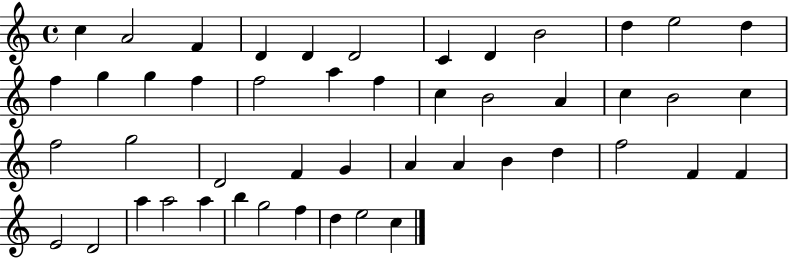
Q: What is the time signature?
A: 4/4